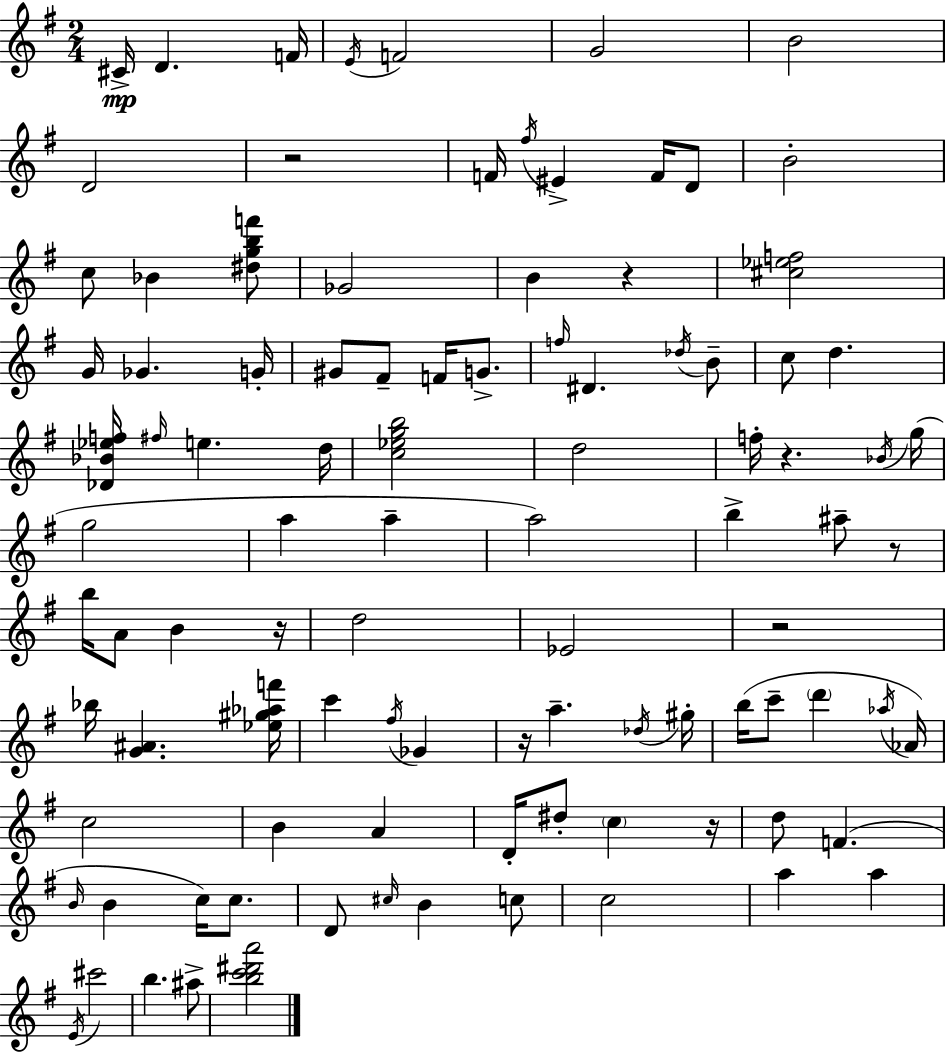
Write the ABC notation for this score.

X:1
T:
M:2/4
L:1/8
K:Em
!mp!!accent!^C/2 D3 =F/2 | {/E/2} =F4 | G4 | B4 |
D4 | z4 | =F/2 {/^f/2} !accent!^E2 =F/2 D | .B4 |
c _B2 [^dg=b=f'] | _G4 | B2 z2 | [^c_e=f]4 |
G/2 _G3 .=G/2 | ^G !tenuto!F =F/2 !accent!=G3/2 | {=f/2} ^D3 {/_d/2} !tenuto!B | c d3 |
[_D_B_e=f]/2 {^f/2} =e3 =d/2 | [c_egb]4 | d4 | .=f/2 z3 {/_B/2} (g/2 |
g4 | a2 !tenuto!a2 | a4) | !accent!b2 !tenuto!^a z |
b/2 A B2 z/2 | d4 | _E4 | z4 |
_b/2 [G^A]3 [_e^g_a=f']/2 | c'2 {/f/2} _G2 | z/2 !tenuto!a3 {/_d/2} .^g/2 | (b/2 !tenuto!c' d'2 {/_a/2} _A/2) |
c4 | B2 A2 | .D/2 .^d c2 z/2 | d (=F3 |
{B/2} B2 c/2) c3/2 | D {^c/2} B2 =c | c4 | a2 a2 |
{/E/2} ^c'4 | b3 !accent!^a | [bc'^d'a']4 |]